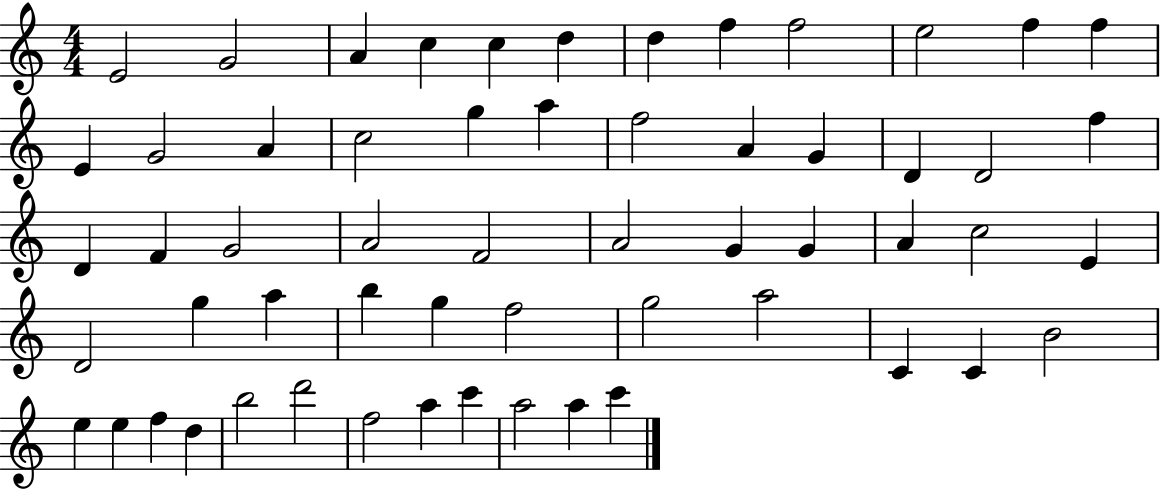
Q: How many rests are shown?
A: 0